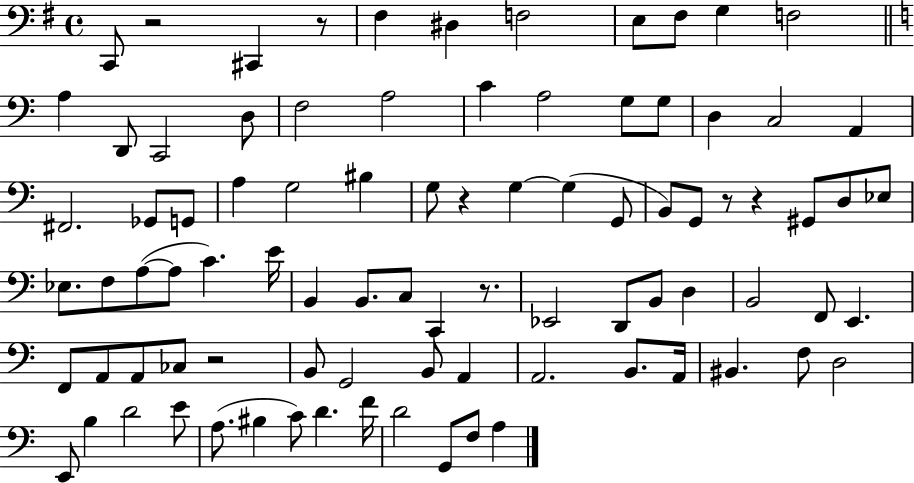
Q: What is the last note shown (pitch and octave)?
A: A3